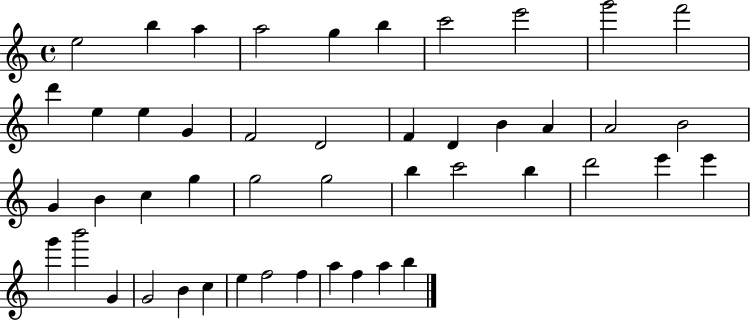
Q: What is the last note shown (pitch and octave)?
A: B5